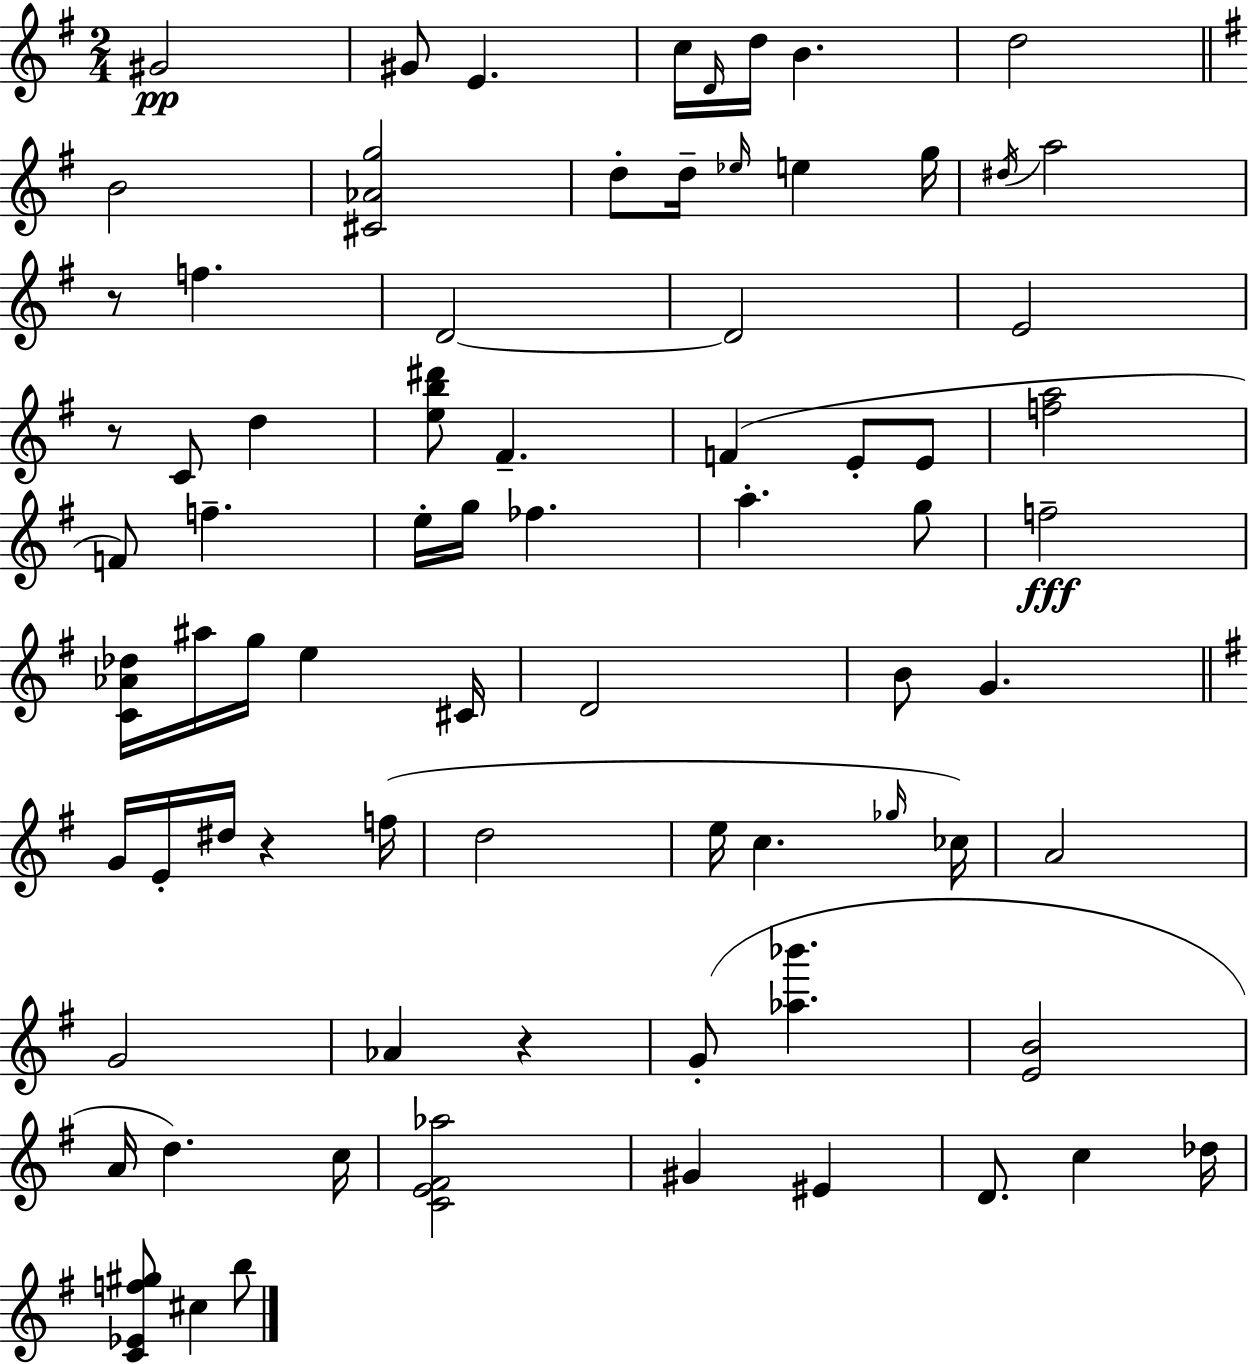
{
  \clef treble
  \numericTimeSignature
  \time 2/4
  \key g \major
  gis'2\pp | gis'8 e'4. | c''16 \grace { d'16 } d''16 b'4. | d''2 | \break \bar "||" \break \key g \major b'2 | <cis' aes' g''>2 | d''8-. d''16-- \grace { ees''16 } e''4 g''16 | \acciaccatura { dis''16 } a''2 | \break r8 f''4. | d'2~ | d'2 | e'2 | \break r8 c'8 d''4 | <e'' b'' dis'''>8 fis'4.-- | f'4( e'8-. e'8 | <f'' a''>2 | \break f'8) f''4.-- | e''16-. g''16 fes''4. | a''4.-. g''8 | f''2--\fff | \break <c' aes' des''>16 ais''16 g''16 e''4 cis'16 | d'2 | b'8 g'4. | \bar "||" \break \key g \major g'16 e'16-. dis''16 r4 f''16( | d''2 | e''16 c''4. \grace { ges''16 }) ces''16 | a'2 | \break g'2 | aes'4 r4 | g'8-.( <aes'' bes'''>4. | <e' b'>2 | \break a'16 d''4.) c''16 | <c' e' fis' aes''>2 | gis'4 eis'4 | d'8. c''4 des''16 | \break <c' ees' f'' gis''>8 cis''4 b''8 | \bar "|."
}